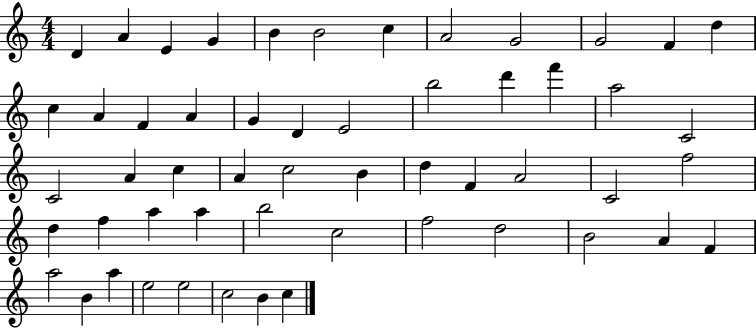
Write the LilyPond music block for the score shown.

{
  \clef treble
  \numericTimeSignature
  \time 4/4
  \key c \major
  d'4 a'4 e'4 g'4 | b'4 b'2 c''4 | a'2 g'2 | g'2 f'4 d''4 | \break c''4 a'4 f'4 a'4 | g'4 d'4 e'2 | b''2 d'''4 f'''4 | a''2 c'2 | \break c'2 a'4 c''4 | a'4 c''2 b'4 | d''4 f'4 a'2 | c'2 f''2 | \break d''4 f''4 a''4 a''4 | b''2 c''2 | f''2 d''2 | b'2 a'4 f'4 | \break a''2 b'4 a''4 | e''2 e''2 | c''2 b'4 c''4 | \bar "|."
}